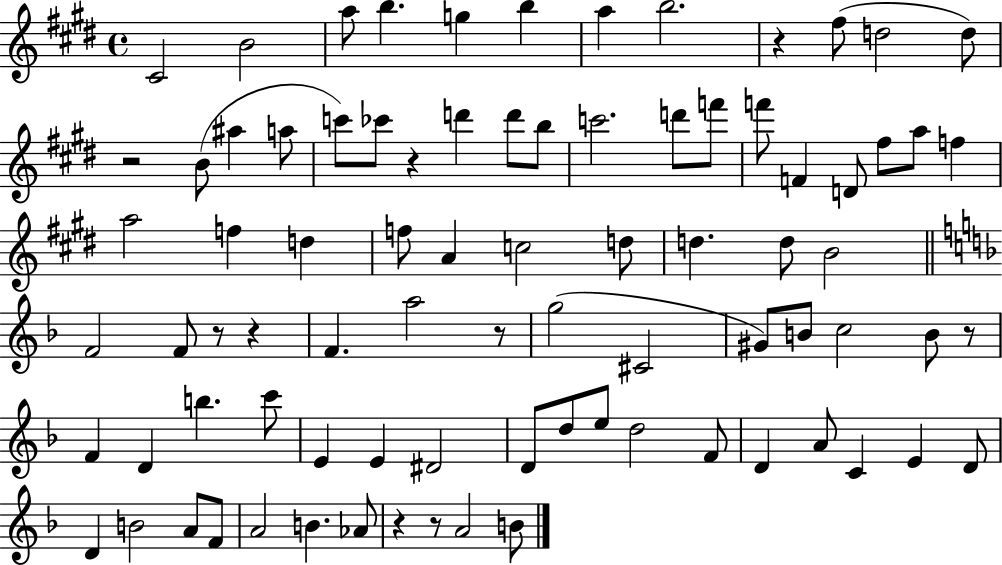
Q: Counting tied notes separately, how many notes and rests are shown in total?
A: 83